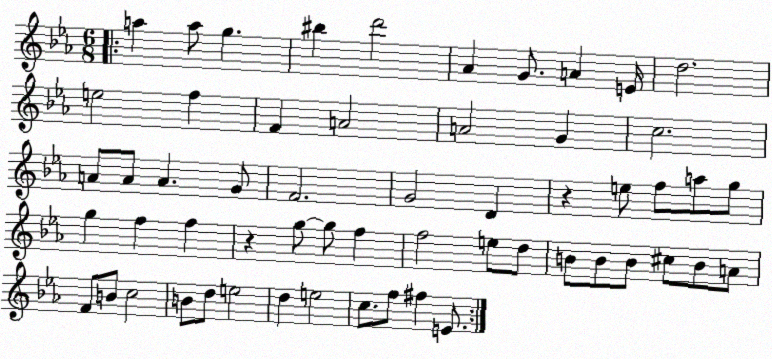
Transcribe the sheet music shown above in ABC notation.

X:1
T:
M:6/8
L:1/8
K:Eb
|: =a2 =a g3 | ^b2 d'4 | A2 G3/2 =A2 =E/2 | d6 |
=e4 f2 | F2 =A4 | =A4 G2 | c6 |
=A =A =A3 G | F6 | G4 D2 | z2 =e f =a g |
g2 f2 f2 | z2 g- g f2 | f4 =e d | =B =B =B ^c =B =A |
F =B c4 | =B d =e4 | d2 =e4 | c3/2 f ^f2 =E3/2 :|